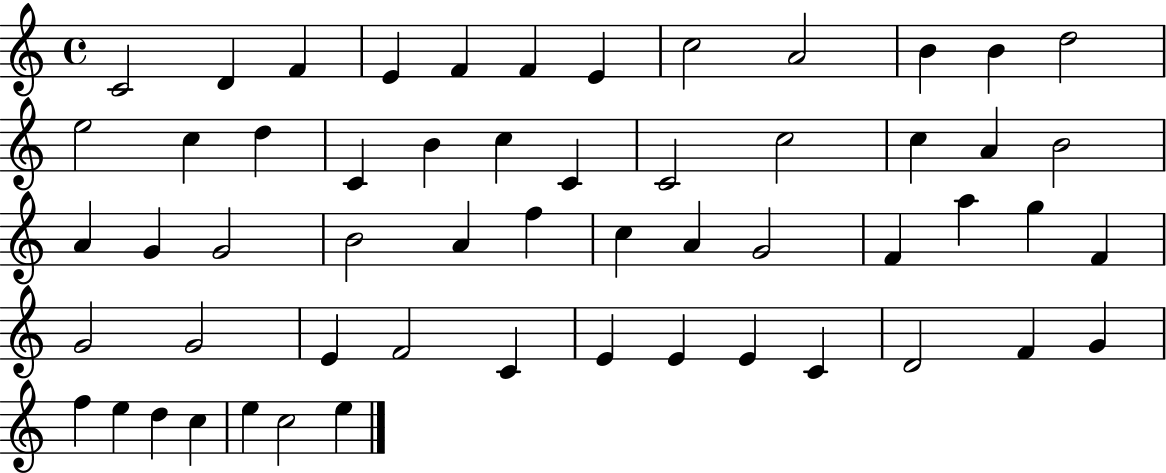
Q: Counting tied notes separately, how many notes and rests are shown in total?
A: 56